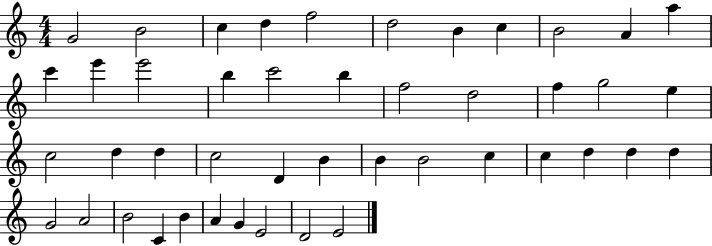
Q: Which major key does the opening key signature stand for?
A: C major